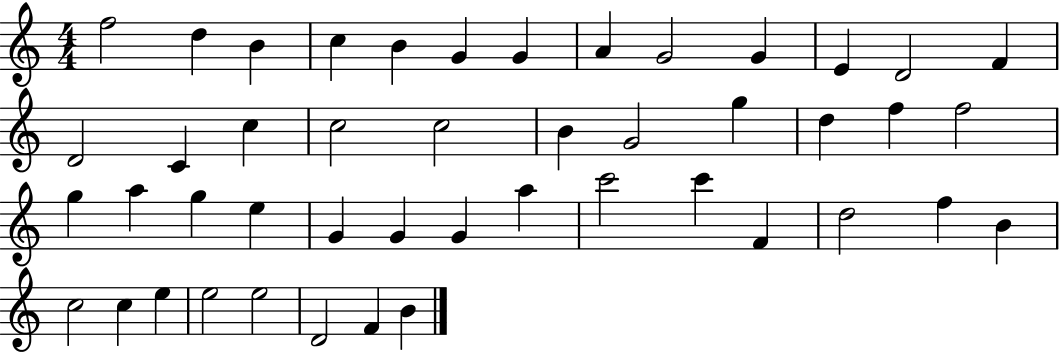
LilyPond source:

{
  \clef treble
  \numericTimeSignature
  \time 4/4
  \key c \major
  f''2 d''4 b'4 | c''4 b'4 g'4 g'4 | a'4 g'2 g'4 | e'4 d'2 f'4 | \break d'2 c'4 c''4 | c''2 c''2 | b'4 g'2 g''4 | d''4 f''4 f''2 | \break g''4 a''4 g''4 e''4 | g'4 g'4 g'4 a''4 | c'''2 c'''4 f'4 | d''2 f''4 b'4 | \break c''2 c''4 e''4 | e''2 e''2 | d'2 f'4 b'4 | \bar "|."
}